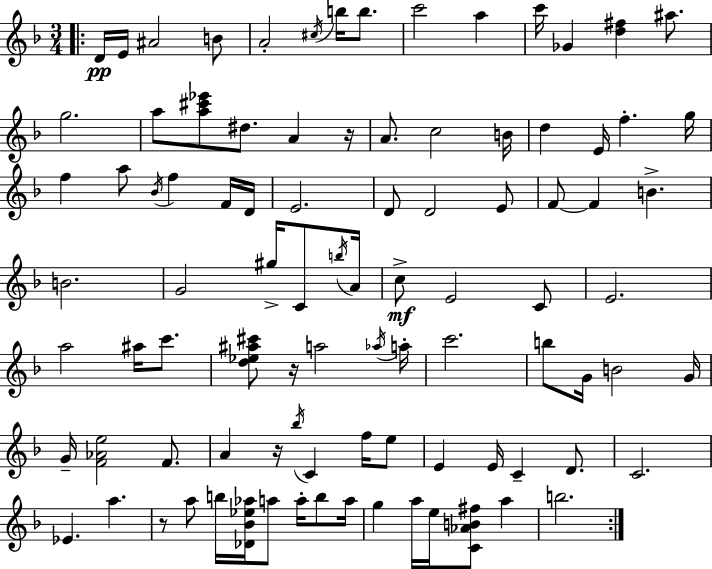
{
  \clef treble
  \numericTimeSignature
  \time 3/4
  \key d \minor
  \repeat volta 2 { \bar ".|:" d'16\pp e'16 ais'2 b'8 | a'2-. \acciaccatura { cis''16 } b''16 b''8. | c'''2 a''4 | c'''16 ges'4 <d'' fis''>4 ais''8. | \break g''2. | a''8 <a'' cis''' ees'''>8 dis''8. a'4 r16 | a'8. c''2 b'16 | d''4 e'16 f''4.-. g''16 | \break f''4 a''8 \acciaccatura { bes'16 } f''4 f'16 d'16 | e'2. | d'8 d'2 e'8 | f'8~ f'4 b'4.-> | \break b'2. | g'2 gis''16-> c'8 \acciaccatura { b''16 } a'16 | c''8->\mf e'2 c'8 | e'2. | \break a''2 ais''16 c'''8. | <d'' ees'' ais'' cis'''>8 r16 a''2 \acciaccatura { aes''16 } a''16-. | c'''2. | b''8 g'16 b'2 g'16 | \break g'16-- <f' aes' e''>2 f'8. | a'4 r16 \acciaccatura { bes''16 } c'4 f''16 e''8 | e'4 e'16 c'4-- d'8. | c'2. | \break ees'4. a''4. | r8 a''8 b''16 <des' bes' ees'' aes''>16 a''8 a''16-. b''8 a''16 | g''4 a''16 e''16 <c' aes' b' fis''>8 a''4 | b''2. | \break }
}